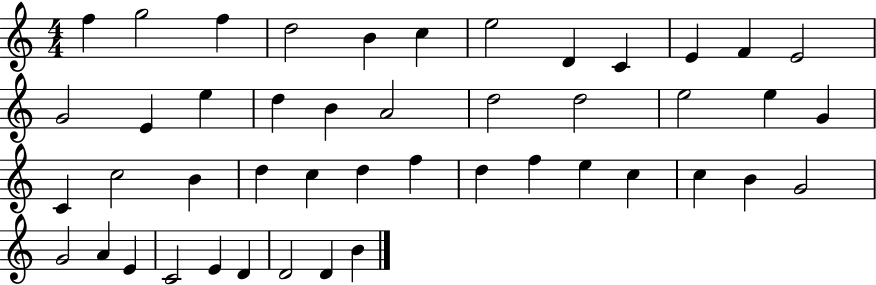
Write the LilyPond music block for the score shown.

{
  \clef treble
  \numericTimeSignature
  \time 4/4
  \key c \major
  f''4 g''2 f''4 | d''2 b'4 c''4 | e''2 d'4 c'4 | e'4 f'4 e'2 | \break g'2 e'4 e''4 | d''4 b'4 a'2 | d''2 d''2 | e''2 e''4 g'4 | \break c'4 c''2 b'4 | d''4 c''4 d''4 f''4 | d''4 f''4 e''4 c''4 | c''4 b'4 g'2 | \break g'2 a'4 e'4 | c'2 e'4 d'4 | d'2 d'4 b'4 | \bar "|."
}